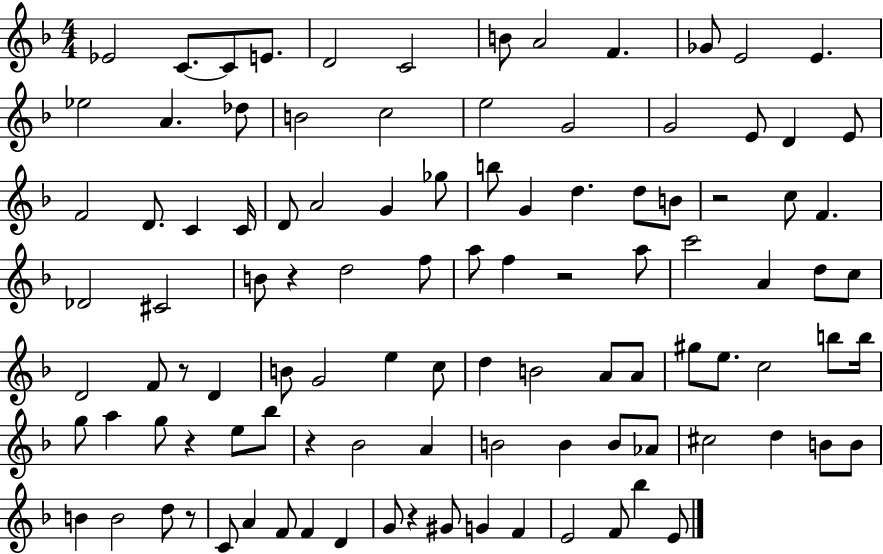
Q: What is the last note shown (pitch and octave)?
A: E4